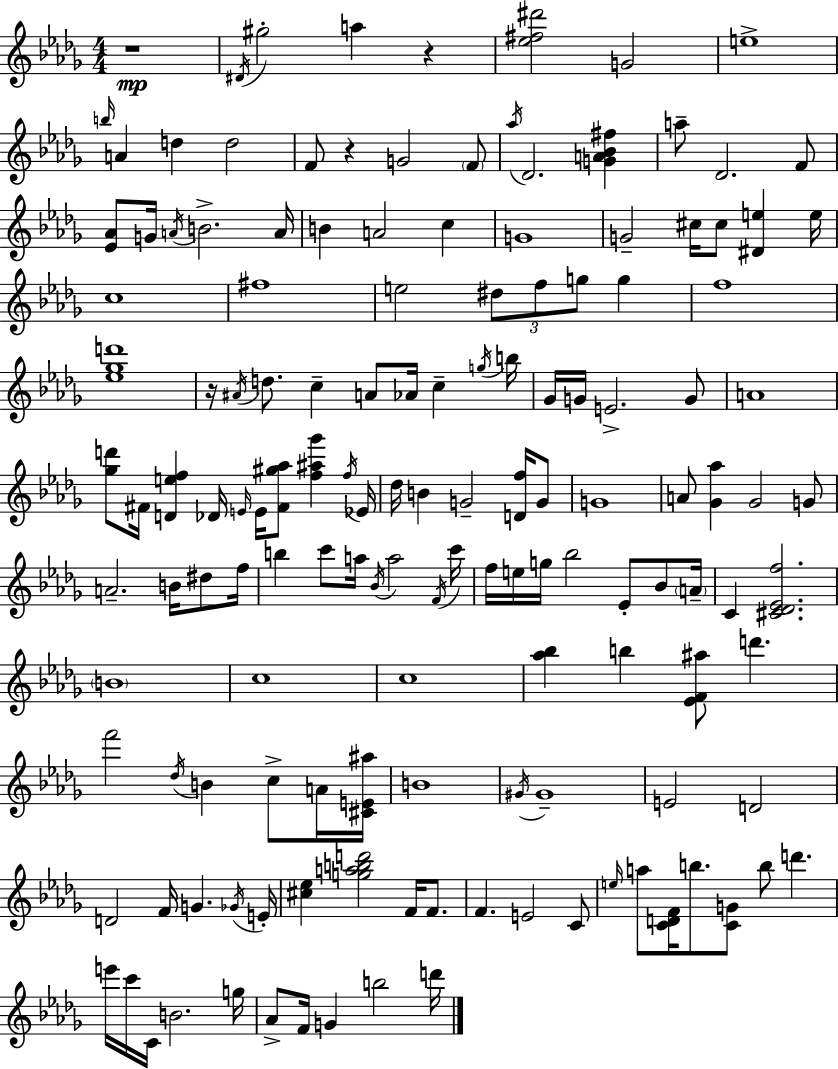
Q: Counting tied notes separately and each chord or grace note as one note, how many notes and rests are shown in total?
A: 146